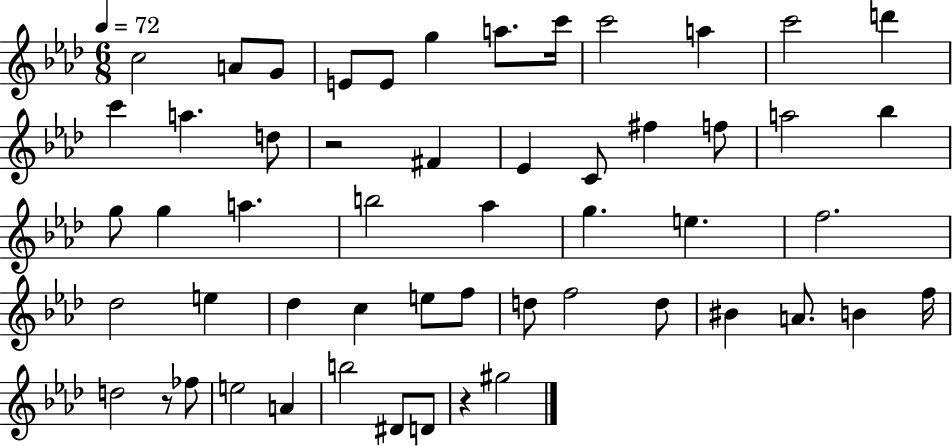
C5/h A4/e G4/e E4/e E4/e G5/q A5/e. C6/s C6/h A5/q C6/h D6/q C6/q A5/q. D5/e R/h F#4/q Eb4/q C4/e F#5/q F5/e A5/h Bb5/q G5/e G5/q A5/q. B5/h Ab5/q G5/q. E5/q. F5/h. Db5/h E5/q Db5/q C5/q E5/e F5/e D5/e F5/h D5/e B#4/q A4/e. B4/q F5/s D5/h R/e Fb5/e E5/h A4/q B5/h D#4/e D4/e R/q G#5/h